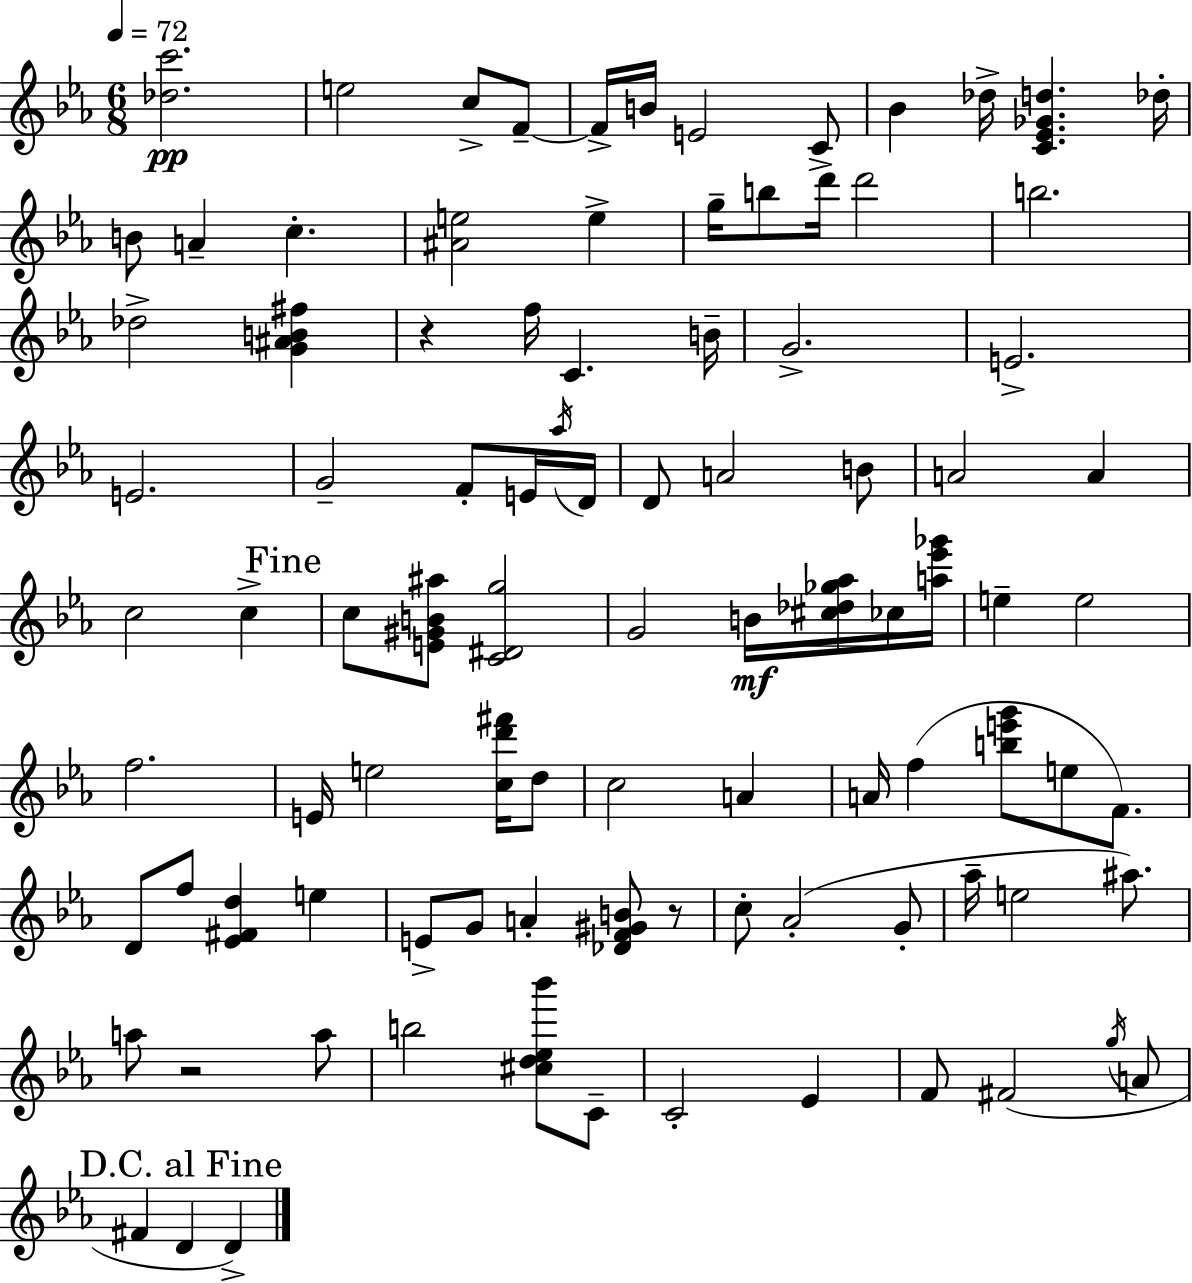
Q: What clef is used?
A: treble